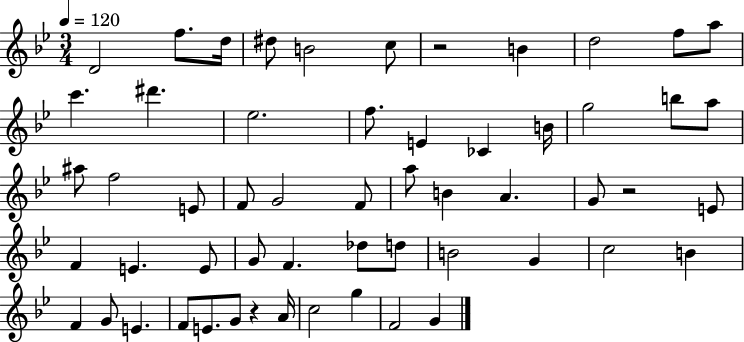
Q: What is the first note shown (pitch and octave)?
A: D4